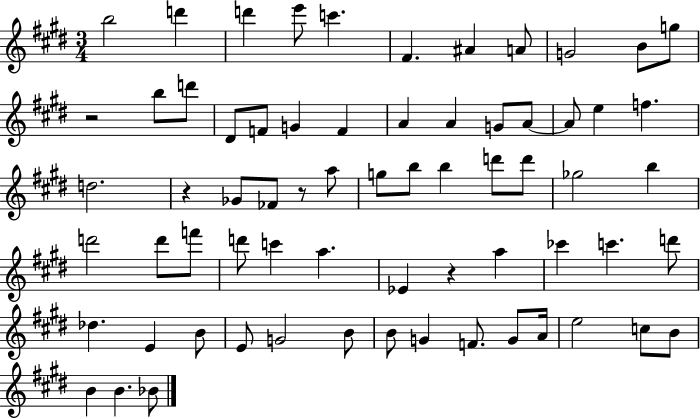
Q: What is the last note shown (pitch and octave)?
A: Bb4